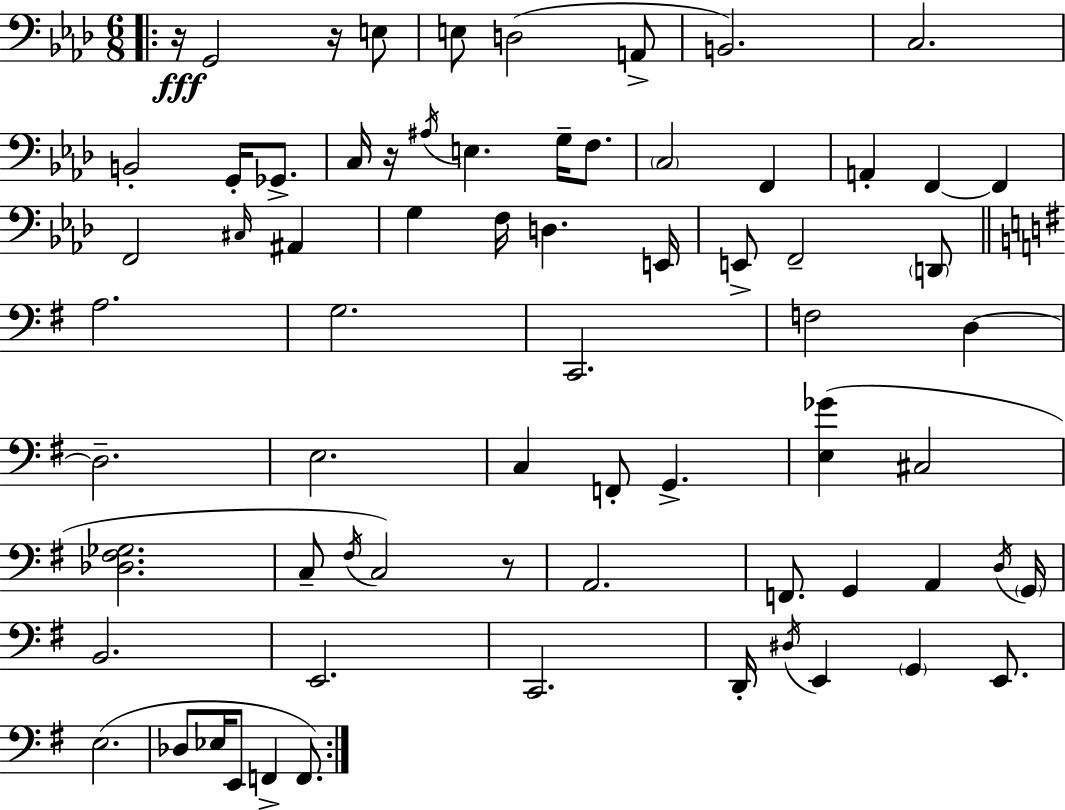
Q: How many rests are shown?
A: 4